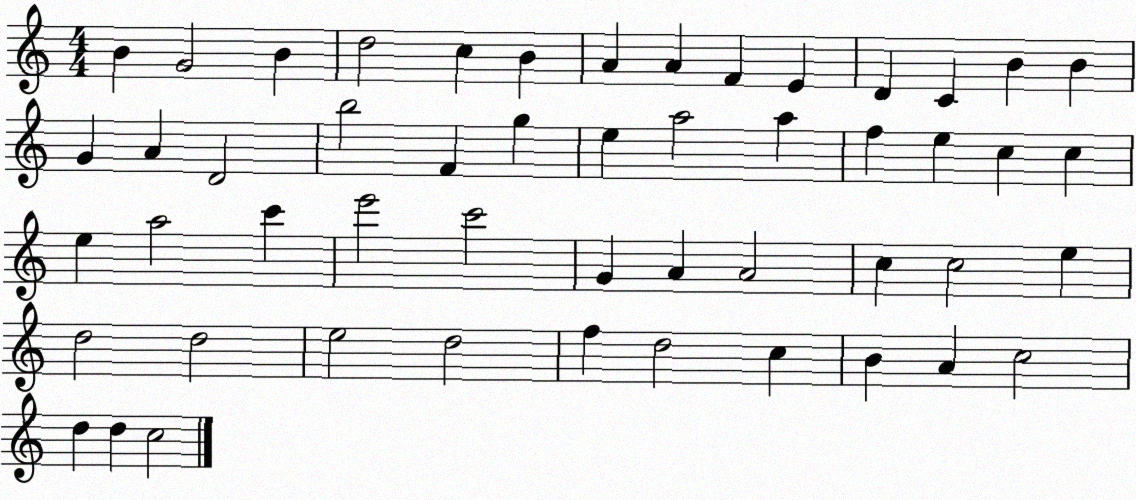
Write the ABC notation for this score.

X:1
T:
M:4/4
L:1/8
K:C
B2 G4 B2 | d4 c2 B2 | A2 A2 F2 E2 | D2 C2 B2 B2 |
G2 A2 D4 | b4 F2 g2 | e2 a4 a2 | f2 e2 c2 c2 |
e2 a4 c'2 | e'4 c'4 | G2 A2 A4 | c2 c4 e2 |
d4 d4 | e4 d4 | f2 d4 c2 | B2 A2 c4 |
d2 d2 c4 |]